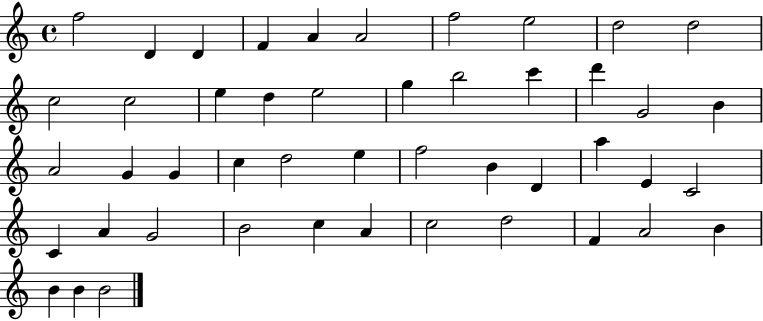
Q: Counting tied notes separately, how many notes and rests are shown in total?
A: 47